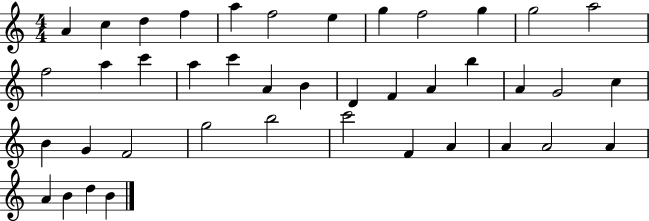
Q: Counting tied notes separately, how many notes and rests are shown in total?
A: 41